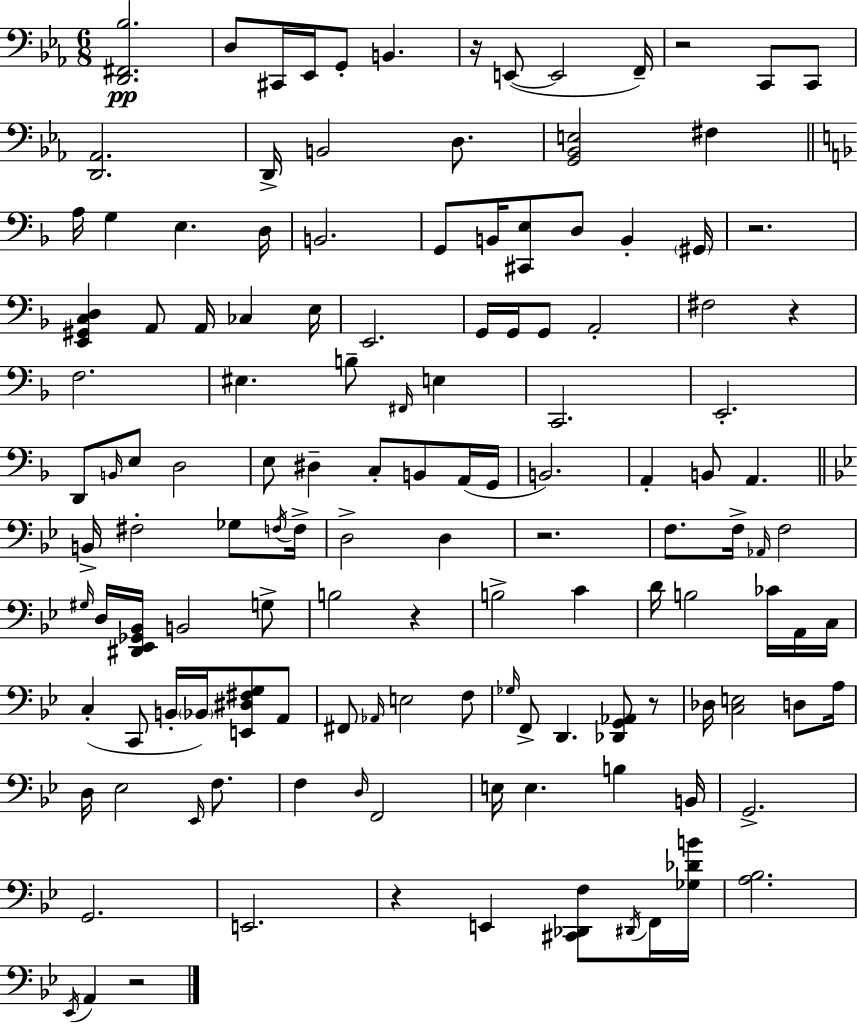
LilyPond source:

{
  \clef bass
  \numericTimeSignature
  \time 6/8
  \key c \minor
  <d, fis, bes>2.\pp | d8 cis,16 ees,16 g,8-. b,4. | r16 e,8~( e,2 f,16--) | r2 c,8 c,8 | \break <d, aes,>2. | d,16-> b,2 d8. | <g, bes, e>2 fis4 | \bar "||" \break \key f \major a16 g4 e4. d16 | b,2. | g,8 b,16 <cis, e>8 d8 b,4-. \parenthesize gis,16 | r2. | \break <e, gis, c d>4 a,8 a,16 ces4 e16 | e,2. | g,16 g,16 g,8 a,2-. | fis2 r4 | \break f2. | eis4. b8-- \grace { fis,16 } e4 | c,2. | e,2.-. | \break d,8 \grace { b,16 } e8 d2 | e8 dis4-- c8-. b,8 a,16( g,16 | b,2.) | a,4-. b,8 a,4. | \break \bar "||" \break \key bes \major b,16-> fis2-. ges8 \acciaccatura { f16 } f16-> | d2-> d4 | r2. | f8. f16-> \grace { aes,16 } f2 | \break \grace { gis16 } d16 <dis, ees, ges, bes,>16 b,2 g8-> | b2 r4 | b2-> c'4 | d'16 b2 ces'16 a,16 c16 | \break c4-.( c,8 b,16-. \parenthesize bes,16) <e, dis fis g>8 a,8 | fis,8 \grace { aes,16 } e2 f8 | \grace { ges16 } f,8-> d,4. <des, g, aes,>8 r8 | des16 <c e>2 d8 a16 | \break d16 ees2 \grace { ees,16 } f8. | f4 \grace { d16 } f,2 | e16 e4. b4 b,16 | g,2.-> | \break g,2. | e,2. | r4 e,4 <cis, des, f>8 \acciaccatura { dis,16 } f,16 <ges des' b'>16 | <a bes>2. | \break \acciaccatura { ees,16 } a,4 r2 | \bar "|."
}